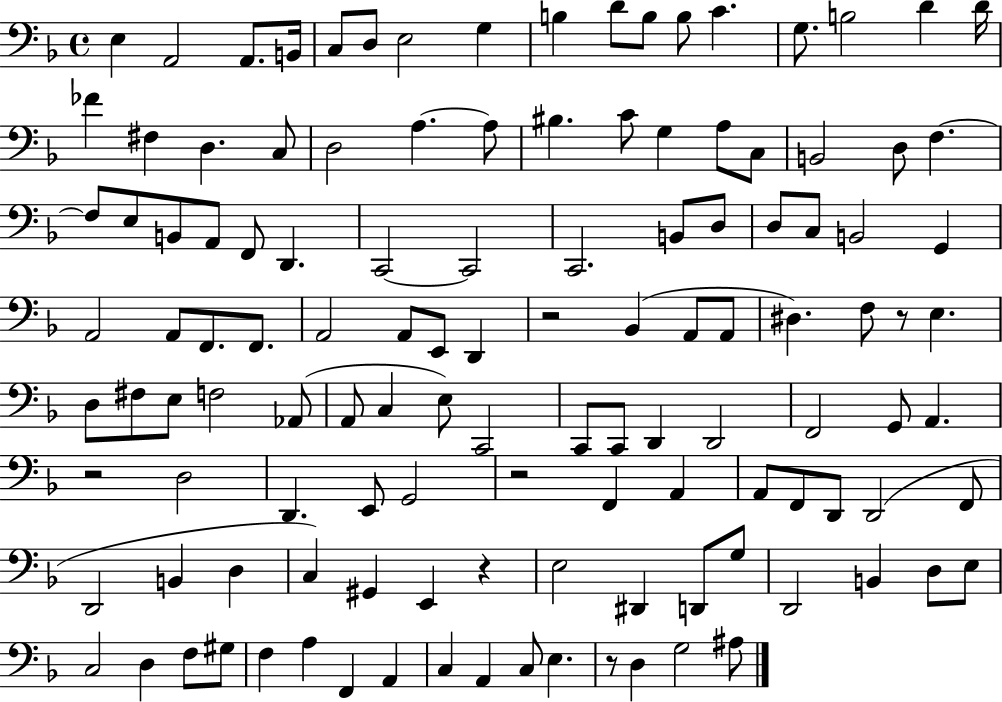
X:1
T:
M:C
L:1/8
K:F clef=bass
E,2 A,,4 A,,3/2 =B,,/2 | C, D, E,4 G,2 | =B,2 D =B, =B, C3 | G,3/2 =B,4 D2 D/2 |
_F2 ^F,2 D,3 C, | D,4 A,3- A, | ^B,3 C G,2 A, C, | =B,,4 D, F,3- |
F, E, =B,, A,, F,, D,,3 | C,,4- C,,4 | C,,6 =B,, D, | D, C, =B,,4 G,,2 |
A,,4 A,, F,,3/2 F,,3/2 | A,,4 A,, E,, D,,2 | z4 (B,,2 A,, A,, | ^D,3) F, z E,3 |
D, ^F, E, =F,4 (_A,, | A,, C,2 E,) C,,4 | C,, C,, D,,2 D,,4 | F,,4 G,, A,,3 |
z4 D,4 | D,,3 E,, G,,4 | z4 F,,2 A,,2 | A,, F,, D,, (D,,4 F,, |
D,,4 =B,,2 D,2 | C,2) ^G,,2 E,,2 z2 | E,4 ^D,,2 =D,, G, | D,,4 =B,,2 D, E, |
C,4 D,2 F, ^G, | F,2 A,2 F,,2 A,,2 | C,2 A,,2 C, E,3 | z D,2 G,4 ^A, |]